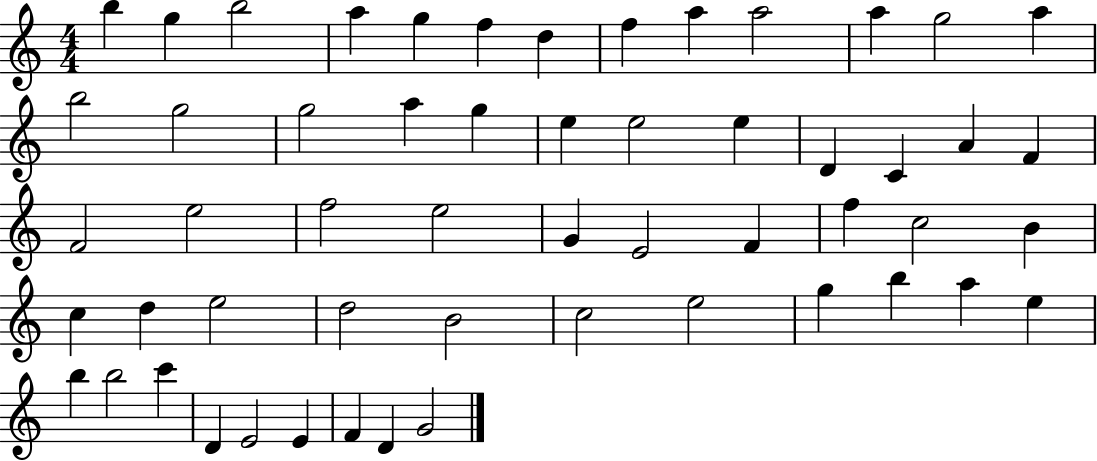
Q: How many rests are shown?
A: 0